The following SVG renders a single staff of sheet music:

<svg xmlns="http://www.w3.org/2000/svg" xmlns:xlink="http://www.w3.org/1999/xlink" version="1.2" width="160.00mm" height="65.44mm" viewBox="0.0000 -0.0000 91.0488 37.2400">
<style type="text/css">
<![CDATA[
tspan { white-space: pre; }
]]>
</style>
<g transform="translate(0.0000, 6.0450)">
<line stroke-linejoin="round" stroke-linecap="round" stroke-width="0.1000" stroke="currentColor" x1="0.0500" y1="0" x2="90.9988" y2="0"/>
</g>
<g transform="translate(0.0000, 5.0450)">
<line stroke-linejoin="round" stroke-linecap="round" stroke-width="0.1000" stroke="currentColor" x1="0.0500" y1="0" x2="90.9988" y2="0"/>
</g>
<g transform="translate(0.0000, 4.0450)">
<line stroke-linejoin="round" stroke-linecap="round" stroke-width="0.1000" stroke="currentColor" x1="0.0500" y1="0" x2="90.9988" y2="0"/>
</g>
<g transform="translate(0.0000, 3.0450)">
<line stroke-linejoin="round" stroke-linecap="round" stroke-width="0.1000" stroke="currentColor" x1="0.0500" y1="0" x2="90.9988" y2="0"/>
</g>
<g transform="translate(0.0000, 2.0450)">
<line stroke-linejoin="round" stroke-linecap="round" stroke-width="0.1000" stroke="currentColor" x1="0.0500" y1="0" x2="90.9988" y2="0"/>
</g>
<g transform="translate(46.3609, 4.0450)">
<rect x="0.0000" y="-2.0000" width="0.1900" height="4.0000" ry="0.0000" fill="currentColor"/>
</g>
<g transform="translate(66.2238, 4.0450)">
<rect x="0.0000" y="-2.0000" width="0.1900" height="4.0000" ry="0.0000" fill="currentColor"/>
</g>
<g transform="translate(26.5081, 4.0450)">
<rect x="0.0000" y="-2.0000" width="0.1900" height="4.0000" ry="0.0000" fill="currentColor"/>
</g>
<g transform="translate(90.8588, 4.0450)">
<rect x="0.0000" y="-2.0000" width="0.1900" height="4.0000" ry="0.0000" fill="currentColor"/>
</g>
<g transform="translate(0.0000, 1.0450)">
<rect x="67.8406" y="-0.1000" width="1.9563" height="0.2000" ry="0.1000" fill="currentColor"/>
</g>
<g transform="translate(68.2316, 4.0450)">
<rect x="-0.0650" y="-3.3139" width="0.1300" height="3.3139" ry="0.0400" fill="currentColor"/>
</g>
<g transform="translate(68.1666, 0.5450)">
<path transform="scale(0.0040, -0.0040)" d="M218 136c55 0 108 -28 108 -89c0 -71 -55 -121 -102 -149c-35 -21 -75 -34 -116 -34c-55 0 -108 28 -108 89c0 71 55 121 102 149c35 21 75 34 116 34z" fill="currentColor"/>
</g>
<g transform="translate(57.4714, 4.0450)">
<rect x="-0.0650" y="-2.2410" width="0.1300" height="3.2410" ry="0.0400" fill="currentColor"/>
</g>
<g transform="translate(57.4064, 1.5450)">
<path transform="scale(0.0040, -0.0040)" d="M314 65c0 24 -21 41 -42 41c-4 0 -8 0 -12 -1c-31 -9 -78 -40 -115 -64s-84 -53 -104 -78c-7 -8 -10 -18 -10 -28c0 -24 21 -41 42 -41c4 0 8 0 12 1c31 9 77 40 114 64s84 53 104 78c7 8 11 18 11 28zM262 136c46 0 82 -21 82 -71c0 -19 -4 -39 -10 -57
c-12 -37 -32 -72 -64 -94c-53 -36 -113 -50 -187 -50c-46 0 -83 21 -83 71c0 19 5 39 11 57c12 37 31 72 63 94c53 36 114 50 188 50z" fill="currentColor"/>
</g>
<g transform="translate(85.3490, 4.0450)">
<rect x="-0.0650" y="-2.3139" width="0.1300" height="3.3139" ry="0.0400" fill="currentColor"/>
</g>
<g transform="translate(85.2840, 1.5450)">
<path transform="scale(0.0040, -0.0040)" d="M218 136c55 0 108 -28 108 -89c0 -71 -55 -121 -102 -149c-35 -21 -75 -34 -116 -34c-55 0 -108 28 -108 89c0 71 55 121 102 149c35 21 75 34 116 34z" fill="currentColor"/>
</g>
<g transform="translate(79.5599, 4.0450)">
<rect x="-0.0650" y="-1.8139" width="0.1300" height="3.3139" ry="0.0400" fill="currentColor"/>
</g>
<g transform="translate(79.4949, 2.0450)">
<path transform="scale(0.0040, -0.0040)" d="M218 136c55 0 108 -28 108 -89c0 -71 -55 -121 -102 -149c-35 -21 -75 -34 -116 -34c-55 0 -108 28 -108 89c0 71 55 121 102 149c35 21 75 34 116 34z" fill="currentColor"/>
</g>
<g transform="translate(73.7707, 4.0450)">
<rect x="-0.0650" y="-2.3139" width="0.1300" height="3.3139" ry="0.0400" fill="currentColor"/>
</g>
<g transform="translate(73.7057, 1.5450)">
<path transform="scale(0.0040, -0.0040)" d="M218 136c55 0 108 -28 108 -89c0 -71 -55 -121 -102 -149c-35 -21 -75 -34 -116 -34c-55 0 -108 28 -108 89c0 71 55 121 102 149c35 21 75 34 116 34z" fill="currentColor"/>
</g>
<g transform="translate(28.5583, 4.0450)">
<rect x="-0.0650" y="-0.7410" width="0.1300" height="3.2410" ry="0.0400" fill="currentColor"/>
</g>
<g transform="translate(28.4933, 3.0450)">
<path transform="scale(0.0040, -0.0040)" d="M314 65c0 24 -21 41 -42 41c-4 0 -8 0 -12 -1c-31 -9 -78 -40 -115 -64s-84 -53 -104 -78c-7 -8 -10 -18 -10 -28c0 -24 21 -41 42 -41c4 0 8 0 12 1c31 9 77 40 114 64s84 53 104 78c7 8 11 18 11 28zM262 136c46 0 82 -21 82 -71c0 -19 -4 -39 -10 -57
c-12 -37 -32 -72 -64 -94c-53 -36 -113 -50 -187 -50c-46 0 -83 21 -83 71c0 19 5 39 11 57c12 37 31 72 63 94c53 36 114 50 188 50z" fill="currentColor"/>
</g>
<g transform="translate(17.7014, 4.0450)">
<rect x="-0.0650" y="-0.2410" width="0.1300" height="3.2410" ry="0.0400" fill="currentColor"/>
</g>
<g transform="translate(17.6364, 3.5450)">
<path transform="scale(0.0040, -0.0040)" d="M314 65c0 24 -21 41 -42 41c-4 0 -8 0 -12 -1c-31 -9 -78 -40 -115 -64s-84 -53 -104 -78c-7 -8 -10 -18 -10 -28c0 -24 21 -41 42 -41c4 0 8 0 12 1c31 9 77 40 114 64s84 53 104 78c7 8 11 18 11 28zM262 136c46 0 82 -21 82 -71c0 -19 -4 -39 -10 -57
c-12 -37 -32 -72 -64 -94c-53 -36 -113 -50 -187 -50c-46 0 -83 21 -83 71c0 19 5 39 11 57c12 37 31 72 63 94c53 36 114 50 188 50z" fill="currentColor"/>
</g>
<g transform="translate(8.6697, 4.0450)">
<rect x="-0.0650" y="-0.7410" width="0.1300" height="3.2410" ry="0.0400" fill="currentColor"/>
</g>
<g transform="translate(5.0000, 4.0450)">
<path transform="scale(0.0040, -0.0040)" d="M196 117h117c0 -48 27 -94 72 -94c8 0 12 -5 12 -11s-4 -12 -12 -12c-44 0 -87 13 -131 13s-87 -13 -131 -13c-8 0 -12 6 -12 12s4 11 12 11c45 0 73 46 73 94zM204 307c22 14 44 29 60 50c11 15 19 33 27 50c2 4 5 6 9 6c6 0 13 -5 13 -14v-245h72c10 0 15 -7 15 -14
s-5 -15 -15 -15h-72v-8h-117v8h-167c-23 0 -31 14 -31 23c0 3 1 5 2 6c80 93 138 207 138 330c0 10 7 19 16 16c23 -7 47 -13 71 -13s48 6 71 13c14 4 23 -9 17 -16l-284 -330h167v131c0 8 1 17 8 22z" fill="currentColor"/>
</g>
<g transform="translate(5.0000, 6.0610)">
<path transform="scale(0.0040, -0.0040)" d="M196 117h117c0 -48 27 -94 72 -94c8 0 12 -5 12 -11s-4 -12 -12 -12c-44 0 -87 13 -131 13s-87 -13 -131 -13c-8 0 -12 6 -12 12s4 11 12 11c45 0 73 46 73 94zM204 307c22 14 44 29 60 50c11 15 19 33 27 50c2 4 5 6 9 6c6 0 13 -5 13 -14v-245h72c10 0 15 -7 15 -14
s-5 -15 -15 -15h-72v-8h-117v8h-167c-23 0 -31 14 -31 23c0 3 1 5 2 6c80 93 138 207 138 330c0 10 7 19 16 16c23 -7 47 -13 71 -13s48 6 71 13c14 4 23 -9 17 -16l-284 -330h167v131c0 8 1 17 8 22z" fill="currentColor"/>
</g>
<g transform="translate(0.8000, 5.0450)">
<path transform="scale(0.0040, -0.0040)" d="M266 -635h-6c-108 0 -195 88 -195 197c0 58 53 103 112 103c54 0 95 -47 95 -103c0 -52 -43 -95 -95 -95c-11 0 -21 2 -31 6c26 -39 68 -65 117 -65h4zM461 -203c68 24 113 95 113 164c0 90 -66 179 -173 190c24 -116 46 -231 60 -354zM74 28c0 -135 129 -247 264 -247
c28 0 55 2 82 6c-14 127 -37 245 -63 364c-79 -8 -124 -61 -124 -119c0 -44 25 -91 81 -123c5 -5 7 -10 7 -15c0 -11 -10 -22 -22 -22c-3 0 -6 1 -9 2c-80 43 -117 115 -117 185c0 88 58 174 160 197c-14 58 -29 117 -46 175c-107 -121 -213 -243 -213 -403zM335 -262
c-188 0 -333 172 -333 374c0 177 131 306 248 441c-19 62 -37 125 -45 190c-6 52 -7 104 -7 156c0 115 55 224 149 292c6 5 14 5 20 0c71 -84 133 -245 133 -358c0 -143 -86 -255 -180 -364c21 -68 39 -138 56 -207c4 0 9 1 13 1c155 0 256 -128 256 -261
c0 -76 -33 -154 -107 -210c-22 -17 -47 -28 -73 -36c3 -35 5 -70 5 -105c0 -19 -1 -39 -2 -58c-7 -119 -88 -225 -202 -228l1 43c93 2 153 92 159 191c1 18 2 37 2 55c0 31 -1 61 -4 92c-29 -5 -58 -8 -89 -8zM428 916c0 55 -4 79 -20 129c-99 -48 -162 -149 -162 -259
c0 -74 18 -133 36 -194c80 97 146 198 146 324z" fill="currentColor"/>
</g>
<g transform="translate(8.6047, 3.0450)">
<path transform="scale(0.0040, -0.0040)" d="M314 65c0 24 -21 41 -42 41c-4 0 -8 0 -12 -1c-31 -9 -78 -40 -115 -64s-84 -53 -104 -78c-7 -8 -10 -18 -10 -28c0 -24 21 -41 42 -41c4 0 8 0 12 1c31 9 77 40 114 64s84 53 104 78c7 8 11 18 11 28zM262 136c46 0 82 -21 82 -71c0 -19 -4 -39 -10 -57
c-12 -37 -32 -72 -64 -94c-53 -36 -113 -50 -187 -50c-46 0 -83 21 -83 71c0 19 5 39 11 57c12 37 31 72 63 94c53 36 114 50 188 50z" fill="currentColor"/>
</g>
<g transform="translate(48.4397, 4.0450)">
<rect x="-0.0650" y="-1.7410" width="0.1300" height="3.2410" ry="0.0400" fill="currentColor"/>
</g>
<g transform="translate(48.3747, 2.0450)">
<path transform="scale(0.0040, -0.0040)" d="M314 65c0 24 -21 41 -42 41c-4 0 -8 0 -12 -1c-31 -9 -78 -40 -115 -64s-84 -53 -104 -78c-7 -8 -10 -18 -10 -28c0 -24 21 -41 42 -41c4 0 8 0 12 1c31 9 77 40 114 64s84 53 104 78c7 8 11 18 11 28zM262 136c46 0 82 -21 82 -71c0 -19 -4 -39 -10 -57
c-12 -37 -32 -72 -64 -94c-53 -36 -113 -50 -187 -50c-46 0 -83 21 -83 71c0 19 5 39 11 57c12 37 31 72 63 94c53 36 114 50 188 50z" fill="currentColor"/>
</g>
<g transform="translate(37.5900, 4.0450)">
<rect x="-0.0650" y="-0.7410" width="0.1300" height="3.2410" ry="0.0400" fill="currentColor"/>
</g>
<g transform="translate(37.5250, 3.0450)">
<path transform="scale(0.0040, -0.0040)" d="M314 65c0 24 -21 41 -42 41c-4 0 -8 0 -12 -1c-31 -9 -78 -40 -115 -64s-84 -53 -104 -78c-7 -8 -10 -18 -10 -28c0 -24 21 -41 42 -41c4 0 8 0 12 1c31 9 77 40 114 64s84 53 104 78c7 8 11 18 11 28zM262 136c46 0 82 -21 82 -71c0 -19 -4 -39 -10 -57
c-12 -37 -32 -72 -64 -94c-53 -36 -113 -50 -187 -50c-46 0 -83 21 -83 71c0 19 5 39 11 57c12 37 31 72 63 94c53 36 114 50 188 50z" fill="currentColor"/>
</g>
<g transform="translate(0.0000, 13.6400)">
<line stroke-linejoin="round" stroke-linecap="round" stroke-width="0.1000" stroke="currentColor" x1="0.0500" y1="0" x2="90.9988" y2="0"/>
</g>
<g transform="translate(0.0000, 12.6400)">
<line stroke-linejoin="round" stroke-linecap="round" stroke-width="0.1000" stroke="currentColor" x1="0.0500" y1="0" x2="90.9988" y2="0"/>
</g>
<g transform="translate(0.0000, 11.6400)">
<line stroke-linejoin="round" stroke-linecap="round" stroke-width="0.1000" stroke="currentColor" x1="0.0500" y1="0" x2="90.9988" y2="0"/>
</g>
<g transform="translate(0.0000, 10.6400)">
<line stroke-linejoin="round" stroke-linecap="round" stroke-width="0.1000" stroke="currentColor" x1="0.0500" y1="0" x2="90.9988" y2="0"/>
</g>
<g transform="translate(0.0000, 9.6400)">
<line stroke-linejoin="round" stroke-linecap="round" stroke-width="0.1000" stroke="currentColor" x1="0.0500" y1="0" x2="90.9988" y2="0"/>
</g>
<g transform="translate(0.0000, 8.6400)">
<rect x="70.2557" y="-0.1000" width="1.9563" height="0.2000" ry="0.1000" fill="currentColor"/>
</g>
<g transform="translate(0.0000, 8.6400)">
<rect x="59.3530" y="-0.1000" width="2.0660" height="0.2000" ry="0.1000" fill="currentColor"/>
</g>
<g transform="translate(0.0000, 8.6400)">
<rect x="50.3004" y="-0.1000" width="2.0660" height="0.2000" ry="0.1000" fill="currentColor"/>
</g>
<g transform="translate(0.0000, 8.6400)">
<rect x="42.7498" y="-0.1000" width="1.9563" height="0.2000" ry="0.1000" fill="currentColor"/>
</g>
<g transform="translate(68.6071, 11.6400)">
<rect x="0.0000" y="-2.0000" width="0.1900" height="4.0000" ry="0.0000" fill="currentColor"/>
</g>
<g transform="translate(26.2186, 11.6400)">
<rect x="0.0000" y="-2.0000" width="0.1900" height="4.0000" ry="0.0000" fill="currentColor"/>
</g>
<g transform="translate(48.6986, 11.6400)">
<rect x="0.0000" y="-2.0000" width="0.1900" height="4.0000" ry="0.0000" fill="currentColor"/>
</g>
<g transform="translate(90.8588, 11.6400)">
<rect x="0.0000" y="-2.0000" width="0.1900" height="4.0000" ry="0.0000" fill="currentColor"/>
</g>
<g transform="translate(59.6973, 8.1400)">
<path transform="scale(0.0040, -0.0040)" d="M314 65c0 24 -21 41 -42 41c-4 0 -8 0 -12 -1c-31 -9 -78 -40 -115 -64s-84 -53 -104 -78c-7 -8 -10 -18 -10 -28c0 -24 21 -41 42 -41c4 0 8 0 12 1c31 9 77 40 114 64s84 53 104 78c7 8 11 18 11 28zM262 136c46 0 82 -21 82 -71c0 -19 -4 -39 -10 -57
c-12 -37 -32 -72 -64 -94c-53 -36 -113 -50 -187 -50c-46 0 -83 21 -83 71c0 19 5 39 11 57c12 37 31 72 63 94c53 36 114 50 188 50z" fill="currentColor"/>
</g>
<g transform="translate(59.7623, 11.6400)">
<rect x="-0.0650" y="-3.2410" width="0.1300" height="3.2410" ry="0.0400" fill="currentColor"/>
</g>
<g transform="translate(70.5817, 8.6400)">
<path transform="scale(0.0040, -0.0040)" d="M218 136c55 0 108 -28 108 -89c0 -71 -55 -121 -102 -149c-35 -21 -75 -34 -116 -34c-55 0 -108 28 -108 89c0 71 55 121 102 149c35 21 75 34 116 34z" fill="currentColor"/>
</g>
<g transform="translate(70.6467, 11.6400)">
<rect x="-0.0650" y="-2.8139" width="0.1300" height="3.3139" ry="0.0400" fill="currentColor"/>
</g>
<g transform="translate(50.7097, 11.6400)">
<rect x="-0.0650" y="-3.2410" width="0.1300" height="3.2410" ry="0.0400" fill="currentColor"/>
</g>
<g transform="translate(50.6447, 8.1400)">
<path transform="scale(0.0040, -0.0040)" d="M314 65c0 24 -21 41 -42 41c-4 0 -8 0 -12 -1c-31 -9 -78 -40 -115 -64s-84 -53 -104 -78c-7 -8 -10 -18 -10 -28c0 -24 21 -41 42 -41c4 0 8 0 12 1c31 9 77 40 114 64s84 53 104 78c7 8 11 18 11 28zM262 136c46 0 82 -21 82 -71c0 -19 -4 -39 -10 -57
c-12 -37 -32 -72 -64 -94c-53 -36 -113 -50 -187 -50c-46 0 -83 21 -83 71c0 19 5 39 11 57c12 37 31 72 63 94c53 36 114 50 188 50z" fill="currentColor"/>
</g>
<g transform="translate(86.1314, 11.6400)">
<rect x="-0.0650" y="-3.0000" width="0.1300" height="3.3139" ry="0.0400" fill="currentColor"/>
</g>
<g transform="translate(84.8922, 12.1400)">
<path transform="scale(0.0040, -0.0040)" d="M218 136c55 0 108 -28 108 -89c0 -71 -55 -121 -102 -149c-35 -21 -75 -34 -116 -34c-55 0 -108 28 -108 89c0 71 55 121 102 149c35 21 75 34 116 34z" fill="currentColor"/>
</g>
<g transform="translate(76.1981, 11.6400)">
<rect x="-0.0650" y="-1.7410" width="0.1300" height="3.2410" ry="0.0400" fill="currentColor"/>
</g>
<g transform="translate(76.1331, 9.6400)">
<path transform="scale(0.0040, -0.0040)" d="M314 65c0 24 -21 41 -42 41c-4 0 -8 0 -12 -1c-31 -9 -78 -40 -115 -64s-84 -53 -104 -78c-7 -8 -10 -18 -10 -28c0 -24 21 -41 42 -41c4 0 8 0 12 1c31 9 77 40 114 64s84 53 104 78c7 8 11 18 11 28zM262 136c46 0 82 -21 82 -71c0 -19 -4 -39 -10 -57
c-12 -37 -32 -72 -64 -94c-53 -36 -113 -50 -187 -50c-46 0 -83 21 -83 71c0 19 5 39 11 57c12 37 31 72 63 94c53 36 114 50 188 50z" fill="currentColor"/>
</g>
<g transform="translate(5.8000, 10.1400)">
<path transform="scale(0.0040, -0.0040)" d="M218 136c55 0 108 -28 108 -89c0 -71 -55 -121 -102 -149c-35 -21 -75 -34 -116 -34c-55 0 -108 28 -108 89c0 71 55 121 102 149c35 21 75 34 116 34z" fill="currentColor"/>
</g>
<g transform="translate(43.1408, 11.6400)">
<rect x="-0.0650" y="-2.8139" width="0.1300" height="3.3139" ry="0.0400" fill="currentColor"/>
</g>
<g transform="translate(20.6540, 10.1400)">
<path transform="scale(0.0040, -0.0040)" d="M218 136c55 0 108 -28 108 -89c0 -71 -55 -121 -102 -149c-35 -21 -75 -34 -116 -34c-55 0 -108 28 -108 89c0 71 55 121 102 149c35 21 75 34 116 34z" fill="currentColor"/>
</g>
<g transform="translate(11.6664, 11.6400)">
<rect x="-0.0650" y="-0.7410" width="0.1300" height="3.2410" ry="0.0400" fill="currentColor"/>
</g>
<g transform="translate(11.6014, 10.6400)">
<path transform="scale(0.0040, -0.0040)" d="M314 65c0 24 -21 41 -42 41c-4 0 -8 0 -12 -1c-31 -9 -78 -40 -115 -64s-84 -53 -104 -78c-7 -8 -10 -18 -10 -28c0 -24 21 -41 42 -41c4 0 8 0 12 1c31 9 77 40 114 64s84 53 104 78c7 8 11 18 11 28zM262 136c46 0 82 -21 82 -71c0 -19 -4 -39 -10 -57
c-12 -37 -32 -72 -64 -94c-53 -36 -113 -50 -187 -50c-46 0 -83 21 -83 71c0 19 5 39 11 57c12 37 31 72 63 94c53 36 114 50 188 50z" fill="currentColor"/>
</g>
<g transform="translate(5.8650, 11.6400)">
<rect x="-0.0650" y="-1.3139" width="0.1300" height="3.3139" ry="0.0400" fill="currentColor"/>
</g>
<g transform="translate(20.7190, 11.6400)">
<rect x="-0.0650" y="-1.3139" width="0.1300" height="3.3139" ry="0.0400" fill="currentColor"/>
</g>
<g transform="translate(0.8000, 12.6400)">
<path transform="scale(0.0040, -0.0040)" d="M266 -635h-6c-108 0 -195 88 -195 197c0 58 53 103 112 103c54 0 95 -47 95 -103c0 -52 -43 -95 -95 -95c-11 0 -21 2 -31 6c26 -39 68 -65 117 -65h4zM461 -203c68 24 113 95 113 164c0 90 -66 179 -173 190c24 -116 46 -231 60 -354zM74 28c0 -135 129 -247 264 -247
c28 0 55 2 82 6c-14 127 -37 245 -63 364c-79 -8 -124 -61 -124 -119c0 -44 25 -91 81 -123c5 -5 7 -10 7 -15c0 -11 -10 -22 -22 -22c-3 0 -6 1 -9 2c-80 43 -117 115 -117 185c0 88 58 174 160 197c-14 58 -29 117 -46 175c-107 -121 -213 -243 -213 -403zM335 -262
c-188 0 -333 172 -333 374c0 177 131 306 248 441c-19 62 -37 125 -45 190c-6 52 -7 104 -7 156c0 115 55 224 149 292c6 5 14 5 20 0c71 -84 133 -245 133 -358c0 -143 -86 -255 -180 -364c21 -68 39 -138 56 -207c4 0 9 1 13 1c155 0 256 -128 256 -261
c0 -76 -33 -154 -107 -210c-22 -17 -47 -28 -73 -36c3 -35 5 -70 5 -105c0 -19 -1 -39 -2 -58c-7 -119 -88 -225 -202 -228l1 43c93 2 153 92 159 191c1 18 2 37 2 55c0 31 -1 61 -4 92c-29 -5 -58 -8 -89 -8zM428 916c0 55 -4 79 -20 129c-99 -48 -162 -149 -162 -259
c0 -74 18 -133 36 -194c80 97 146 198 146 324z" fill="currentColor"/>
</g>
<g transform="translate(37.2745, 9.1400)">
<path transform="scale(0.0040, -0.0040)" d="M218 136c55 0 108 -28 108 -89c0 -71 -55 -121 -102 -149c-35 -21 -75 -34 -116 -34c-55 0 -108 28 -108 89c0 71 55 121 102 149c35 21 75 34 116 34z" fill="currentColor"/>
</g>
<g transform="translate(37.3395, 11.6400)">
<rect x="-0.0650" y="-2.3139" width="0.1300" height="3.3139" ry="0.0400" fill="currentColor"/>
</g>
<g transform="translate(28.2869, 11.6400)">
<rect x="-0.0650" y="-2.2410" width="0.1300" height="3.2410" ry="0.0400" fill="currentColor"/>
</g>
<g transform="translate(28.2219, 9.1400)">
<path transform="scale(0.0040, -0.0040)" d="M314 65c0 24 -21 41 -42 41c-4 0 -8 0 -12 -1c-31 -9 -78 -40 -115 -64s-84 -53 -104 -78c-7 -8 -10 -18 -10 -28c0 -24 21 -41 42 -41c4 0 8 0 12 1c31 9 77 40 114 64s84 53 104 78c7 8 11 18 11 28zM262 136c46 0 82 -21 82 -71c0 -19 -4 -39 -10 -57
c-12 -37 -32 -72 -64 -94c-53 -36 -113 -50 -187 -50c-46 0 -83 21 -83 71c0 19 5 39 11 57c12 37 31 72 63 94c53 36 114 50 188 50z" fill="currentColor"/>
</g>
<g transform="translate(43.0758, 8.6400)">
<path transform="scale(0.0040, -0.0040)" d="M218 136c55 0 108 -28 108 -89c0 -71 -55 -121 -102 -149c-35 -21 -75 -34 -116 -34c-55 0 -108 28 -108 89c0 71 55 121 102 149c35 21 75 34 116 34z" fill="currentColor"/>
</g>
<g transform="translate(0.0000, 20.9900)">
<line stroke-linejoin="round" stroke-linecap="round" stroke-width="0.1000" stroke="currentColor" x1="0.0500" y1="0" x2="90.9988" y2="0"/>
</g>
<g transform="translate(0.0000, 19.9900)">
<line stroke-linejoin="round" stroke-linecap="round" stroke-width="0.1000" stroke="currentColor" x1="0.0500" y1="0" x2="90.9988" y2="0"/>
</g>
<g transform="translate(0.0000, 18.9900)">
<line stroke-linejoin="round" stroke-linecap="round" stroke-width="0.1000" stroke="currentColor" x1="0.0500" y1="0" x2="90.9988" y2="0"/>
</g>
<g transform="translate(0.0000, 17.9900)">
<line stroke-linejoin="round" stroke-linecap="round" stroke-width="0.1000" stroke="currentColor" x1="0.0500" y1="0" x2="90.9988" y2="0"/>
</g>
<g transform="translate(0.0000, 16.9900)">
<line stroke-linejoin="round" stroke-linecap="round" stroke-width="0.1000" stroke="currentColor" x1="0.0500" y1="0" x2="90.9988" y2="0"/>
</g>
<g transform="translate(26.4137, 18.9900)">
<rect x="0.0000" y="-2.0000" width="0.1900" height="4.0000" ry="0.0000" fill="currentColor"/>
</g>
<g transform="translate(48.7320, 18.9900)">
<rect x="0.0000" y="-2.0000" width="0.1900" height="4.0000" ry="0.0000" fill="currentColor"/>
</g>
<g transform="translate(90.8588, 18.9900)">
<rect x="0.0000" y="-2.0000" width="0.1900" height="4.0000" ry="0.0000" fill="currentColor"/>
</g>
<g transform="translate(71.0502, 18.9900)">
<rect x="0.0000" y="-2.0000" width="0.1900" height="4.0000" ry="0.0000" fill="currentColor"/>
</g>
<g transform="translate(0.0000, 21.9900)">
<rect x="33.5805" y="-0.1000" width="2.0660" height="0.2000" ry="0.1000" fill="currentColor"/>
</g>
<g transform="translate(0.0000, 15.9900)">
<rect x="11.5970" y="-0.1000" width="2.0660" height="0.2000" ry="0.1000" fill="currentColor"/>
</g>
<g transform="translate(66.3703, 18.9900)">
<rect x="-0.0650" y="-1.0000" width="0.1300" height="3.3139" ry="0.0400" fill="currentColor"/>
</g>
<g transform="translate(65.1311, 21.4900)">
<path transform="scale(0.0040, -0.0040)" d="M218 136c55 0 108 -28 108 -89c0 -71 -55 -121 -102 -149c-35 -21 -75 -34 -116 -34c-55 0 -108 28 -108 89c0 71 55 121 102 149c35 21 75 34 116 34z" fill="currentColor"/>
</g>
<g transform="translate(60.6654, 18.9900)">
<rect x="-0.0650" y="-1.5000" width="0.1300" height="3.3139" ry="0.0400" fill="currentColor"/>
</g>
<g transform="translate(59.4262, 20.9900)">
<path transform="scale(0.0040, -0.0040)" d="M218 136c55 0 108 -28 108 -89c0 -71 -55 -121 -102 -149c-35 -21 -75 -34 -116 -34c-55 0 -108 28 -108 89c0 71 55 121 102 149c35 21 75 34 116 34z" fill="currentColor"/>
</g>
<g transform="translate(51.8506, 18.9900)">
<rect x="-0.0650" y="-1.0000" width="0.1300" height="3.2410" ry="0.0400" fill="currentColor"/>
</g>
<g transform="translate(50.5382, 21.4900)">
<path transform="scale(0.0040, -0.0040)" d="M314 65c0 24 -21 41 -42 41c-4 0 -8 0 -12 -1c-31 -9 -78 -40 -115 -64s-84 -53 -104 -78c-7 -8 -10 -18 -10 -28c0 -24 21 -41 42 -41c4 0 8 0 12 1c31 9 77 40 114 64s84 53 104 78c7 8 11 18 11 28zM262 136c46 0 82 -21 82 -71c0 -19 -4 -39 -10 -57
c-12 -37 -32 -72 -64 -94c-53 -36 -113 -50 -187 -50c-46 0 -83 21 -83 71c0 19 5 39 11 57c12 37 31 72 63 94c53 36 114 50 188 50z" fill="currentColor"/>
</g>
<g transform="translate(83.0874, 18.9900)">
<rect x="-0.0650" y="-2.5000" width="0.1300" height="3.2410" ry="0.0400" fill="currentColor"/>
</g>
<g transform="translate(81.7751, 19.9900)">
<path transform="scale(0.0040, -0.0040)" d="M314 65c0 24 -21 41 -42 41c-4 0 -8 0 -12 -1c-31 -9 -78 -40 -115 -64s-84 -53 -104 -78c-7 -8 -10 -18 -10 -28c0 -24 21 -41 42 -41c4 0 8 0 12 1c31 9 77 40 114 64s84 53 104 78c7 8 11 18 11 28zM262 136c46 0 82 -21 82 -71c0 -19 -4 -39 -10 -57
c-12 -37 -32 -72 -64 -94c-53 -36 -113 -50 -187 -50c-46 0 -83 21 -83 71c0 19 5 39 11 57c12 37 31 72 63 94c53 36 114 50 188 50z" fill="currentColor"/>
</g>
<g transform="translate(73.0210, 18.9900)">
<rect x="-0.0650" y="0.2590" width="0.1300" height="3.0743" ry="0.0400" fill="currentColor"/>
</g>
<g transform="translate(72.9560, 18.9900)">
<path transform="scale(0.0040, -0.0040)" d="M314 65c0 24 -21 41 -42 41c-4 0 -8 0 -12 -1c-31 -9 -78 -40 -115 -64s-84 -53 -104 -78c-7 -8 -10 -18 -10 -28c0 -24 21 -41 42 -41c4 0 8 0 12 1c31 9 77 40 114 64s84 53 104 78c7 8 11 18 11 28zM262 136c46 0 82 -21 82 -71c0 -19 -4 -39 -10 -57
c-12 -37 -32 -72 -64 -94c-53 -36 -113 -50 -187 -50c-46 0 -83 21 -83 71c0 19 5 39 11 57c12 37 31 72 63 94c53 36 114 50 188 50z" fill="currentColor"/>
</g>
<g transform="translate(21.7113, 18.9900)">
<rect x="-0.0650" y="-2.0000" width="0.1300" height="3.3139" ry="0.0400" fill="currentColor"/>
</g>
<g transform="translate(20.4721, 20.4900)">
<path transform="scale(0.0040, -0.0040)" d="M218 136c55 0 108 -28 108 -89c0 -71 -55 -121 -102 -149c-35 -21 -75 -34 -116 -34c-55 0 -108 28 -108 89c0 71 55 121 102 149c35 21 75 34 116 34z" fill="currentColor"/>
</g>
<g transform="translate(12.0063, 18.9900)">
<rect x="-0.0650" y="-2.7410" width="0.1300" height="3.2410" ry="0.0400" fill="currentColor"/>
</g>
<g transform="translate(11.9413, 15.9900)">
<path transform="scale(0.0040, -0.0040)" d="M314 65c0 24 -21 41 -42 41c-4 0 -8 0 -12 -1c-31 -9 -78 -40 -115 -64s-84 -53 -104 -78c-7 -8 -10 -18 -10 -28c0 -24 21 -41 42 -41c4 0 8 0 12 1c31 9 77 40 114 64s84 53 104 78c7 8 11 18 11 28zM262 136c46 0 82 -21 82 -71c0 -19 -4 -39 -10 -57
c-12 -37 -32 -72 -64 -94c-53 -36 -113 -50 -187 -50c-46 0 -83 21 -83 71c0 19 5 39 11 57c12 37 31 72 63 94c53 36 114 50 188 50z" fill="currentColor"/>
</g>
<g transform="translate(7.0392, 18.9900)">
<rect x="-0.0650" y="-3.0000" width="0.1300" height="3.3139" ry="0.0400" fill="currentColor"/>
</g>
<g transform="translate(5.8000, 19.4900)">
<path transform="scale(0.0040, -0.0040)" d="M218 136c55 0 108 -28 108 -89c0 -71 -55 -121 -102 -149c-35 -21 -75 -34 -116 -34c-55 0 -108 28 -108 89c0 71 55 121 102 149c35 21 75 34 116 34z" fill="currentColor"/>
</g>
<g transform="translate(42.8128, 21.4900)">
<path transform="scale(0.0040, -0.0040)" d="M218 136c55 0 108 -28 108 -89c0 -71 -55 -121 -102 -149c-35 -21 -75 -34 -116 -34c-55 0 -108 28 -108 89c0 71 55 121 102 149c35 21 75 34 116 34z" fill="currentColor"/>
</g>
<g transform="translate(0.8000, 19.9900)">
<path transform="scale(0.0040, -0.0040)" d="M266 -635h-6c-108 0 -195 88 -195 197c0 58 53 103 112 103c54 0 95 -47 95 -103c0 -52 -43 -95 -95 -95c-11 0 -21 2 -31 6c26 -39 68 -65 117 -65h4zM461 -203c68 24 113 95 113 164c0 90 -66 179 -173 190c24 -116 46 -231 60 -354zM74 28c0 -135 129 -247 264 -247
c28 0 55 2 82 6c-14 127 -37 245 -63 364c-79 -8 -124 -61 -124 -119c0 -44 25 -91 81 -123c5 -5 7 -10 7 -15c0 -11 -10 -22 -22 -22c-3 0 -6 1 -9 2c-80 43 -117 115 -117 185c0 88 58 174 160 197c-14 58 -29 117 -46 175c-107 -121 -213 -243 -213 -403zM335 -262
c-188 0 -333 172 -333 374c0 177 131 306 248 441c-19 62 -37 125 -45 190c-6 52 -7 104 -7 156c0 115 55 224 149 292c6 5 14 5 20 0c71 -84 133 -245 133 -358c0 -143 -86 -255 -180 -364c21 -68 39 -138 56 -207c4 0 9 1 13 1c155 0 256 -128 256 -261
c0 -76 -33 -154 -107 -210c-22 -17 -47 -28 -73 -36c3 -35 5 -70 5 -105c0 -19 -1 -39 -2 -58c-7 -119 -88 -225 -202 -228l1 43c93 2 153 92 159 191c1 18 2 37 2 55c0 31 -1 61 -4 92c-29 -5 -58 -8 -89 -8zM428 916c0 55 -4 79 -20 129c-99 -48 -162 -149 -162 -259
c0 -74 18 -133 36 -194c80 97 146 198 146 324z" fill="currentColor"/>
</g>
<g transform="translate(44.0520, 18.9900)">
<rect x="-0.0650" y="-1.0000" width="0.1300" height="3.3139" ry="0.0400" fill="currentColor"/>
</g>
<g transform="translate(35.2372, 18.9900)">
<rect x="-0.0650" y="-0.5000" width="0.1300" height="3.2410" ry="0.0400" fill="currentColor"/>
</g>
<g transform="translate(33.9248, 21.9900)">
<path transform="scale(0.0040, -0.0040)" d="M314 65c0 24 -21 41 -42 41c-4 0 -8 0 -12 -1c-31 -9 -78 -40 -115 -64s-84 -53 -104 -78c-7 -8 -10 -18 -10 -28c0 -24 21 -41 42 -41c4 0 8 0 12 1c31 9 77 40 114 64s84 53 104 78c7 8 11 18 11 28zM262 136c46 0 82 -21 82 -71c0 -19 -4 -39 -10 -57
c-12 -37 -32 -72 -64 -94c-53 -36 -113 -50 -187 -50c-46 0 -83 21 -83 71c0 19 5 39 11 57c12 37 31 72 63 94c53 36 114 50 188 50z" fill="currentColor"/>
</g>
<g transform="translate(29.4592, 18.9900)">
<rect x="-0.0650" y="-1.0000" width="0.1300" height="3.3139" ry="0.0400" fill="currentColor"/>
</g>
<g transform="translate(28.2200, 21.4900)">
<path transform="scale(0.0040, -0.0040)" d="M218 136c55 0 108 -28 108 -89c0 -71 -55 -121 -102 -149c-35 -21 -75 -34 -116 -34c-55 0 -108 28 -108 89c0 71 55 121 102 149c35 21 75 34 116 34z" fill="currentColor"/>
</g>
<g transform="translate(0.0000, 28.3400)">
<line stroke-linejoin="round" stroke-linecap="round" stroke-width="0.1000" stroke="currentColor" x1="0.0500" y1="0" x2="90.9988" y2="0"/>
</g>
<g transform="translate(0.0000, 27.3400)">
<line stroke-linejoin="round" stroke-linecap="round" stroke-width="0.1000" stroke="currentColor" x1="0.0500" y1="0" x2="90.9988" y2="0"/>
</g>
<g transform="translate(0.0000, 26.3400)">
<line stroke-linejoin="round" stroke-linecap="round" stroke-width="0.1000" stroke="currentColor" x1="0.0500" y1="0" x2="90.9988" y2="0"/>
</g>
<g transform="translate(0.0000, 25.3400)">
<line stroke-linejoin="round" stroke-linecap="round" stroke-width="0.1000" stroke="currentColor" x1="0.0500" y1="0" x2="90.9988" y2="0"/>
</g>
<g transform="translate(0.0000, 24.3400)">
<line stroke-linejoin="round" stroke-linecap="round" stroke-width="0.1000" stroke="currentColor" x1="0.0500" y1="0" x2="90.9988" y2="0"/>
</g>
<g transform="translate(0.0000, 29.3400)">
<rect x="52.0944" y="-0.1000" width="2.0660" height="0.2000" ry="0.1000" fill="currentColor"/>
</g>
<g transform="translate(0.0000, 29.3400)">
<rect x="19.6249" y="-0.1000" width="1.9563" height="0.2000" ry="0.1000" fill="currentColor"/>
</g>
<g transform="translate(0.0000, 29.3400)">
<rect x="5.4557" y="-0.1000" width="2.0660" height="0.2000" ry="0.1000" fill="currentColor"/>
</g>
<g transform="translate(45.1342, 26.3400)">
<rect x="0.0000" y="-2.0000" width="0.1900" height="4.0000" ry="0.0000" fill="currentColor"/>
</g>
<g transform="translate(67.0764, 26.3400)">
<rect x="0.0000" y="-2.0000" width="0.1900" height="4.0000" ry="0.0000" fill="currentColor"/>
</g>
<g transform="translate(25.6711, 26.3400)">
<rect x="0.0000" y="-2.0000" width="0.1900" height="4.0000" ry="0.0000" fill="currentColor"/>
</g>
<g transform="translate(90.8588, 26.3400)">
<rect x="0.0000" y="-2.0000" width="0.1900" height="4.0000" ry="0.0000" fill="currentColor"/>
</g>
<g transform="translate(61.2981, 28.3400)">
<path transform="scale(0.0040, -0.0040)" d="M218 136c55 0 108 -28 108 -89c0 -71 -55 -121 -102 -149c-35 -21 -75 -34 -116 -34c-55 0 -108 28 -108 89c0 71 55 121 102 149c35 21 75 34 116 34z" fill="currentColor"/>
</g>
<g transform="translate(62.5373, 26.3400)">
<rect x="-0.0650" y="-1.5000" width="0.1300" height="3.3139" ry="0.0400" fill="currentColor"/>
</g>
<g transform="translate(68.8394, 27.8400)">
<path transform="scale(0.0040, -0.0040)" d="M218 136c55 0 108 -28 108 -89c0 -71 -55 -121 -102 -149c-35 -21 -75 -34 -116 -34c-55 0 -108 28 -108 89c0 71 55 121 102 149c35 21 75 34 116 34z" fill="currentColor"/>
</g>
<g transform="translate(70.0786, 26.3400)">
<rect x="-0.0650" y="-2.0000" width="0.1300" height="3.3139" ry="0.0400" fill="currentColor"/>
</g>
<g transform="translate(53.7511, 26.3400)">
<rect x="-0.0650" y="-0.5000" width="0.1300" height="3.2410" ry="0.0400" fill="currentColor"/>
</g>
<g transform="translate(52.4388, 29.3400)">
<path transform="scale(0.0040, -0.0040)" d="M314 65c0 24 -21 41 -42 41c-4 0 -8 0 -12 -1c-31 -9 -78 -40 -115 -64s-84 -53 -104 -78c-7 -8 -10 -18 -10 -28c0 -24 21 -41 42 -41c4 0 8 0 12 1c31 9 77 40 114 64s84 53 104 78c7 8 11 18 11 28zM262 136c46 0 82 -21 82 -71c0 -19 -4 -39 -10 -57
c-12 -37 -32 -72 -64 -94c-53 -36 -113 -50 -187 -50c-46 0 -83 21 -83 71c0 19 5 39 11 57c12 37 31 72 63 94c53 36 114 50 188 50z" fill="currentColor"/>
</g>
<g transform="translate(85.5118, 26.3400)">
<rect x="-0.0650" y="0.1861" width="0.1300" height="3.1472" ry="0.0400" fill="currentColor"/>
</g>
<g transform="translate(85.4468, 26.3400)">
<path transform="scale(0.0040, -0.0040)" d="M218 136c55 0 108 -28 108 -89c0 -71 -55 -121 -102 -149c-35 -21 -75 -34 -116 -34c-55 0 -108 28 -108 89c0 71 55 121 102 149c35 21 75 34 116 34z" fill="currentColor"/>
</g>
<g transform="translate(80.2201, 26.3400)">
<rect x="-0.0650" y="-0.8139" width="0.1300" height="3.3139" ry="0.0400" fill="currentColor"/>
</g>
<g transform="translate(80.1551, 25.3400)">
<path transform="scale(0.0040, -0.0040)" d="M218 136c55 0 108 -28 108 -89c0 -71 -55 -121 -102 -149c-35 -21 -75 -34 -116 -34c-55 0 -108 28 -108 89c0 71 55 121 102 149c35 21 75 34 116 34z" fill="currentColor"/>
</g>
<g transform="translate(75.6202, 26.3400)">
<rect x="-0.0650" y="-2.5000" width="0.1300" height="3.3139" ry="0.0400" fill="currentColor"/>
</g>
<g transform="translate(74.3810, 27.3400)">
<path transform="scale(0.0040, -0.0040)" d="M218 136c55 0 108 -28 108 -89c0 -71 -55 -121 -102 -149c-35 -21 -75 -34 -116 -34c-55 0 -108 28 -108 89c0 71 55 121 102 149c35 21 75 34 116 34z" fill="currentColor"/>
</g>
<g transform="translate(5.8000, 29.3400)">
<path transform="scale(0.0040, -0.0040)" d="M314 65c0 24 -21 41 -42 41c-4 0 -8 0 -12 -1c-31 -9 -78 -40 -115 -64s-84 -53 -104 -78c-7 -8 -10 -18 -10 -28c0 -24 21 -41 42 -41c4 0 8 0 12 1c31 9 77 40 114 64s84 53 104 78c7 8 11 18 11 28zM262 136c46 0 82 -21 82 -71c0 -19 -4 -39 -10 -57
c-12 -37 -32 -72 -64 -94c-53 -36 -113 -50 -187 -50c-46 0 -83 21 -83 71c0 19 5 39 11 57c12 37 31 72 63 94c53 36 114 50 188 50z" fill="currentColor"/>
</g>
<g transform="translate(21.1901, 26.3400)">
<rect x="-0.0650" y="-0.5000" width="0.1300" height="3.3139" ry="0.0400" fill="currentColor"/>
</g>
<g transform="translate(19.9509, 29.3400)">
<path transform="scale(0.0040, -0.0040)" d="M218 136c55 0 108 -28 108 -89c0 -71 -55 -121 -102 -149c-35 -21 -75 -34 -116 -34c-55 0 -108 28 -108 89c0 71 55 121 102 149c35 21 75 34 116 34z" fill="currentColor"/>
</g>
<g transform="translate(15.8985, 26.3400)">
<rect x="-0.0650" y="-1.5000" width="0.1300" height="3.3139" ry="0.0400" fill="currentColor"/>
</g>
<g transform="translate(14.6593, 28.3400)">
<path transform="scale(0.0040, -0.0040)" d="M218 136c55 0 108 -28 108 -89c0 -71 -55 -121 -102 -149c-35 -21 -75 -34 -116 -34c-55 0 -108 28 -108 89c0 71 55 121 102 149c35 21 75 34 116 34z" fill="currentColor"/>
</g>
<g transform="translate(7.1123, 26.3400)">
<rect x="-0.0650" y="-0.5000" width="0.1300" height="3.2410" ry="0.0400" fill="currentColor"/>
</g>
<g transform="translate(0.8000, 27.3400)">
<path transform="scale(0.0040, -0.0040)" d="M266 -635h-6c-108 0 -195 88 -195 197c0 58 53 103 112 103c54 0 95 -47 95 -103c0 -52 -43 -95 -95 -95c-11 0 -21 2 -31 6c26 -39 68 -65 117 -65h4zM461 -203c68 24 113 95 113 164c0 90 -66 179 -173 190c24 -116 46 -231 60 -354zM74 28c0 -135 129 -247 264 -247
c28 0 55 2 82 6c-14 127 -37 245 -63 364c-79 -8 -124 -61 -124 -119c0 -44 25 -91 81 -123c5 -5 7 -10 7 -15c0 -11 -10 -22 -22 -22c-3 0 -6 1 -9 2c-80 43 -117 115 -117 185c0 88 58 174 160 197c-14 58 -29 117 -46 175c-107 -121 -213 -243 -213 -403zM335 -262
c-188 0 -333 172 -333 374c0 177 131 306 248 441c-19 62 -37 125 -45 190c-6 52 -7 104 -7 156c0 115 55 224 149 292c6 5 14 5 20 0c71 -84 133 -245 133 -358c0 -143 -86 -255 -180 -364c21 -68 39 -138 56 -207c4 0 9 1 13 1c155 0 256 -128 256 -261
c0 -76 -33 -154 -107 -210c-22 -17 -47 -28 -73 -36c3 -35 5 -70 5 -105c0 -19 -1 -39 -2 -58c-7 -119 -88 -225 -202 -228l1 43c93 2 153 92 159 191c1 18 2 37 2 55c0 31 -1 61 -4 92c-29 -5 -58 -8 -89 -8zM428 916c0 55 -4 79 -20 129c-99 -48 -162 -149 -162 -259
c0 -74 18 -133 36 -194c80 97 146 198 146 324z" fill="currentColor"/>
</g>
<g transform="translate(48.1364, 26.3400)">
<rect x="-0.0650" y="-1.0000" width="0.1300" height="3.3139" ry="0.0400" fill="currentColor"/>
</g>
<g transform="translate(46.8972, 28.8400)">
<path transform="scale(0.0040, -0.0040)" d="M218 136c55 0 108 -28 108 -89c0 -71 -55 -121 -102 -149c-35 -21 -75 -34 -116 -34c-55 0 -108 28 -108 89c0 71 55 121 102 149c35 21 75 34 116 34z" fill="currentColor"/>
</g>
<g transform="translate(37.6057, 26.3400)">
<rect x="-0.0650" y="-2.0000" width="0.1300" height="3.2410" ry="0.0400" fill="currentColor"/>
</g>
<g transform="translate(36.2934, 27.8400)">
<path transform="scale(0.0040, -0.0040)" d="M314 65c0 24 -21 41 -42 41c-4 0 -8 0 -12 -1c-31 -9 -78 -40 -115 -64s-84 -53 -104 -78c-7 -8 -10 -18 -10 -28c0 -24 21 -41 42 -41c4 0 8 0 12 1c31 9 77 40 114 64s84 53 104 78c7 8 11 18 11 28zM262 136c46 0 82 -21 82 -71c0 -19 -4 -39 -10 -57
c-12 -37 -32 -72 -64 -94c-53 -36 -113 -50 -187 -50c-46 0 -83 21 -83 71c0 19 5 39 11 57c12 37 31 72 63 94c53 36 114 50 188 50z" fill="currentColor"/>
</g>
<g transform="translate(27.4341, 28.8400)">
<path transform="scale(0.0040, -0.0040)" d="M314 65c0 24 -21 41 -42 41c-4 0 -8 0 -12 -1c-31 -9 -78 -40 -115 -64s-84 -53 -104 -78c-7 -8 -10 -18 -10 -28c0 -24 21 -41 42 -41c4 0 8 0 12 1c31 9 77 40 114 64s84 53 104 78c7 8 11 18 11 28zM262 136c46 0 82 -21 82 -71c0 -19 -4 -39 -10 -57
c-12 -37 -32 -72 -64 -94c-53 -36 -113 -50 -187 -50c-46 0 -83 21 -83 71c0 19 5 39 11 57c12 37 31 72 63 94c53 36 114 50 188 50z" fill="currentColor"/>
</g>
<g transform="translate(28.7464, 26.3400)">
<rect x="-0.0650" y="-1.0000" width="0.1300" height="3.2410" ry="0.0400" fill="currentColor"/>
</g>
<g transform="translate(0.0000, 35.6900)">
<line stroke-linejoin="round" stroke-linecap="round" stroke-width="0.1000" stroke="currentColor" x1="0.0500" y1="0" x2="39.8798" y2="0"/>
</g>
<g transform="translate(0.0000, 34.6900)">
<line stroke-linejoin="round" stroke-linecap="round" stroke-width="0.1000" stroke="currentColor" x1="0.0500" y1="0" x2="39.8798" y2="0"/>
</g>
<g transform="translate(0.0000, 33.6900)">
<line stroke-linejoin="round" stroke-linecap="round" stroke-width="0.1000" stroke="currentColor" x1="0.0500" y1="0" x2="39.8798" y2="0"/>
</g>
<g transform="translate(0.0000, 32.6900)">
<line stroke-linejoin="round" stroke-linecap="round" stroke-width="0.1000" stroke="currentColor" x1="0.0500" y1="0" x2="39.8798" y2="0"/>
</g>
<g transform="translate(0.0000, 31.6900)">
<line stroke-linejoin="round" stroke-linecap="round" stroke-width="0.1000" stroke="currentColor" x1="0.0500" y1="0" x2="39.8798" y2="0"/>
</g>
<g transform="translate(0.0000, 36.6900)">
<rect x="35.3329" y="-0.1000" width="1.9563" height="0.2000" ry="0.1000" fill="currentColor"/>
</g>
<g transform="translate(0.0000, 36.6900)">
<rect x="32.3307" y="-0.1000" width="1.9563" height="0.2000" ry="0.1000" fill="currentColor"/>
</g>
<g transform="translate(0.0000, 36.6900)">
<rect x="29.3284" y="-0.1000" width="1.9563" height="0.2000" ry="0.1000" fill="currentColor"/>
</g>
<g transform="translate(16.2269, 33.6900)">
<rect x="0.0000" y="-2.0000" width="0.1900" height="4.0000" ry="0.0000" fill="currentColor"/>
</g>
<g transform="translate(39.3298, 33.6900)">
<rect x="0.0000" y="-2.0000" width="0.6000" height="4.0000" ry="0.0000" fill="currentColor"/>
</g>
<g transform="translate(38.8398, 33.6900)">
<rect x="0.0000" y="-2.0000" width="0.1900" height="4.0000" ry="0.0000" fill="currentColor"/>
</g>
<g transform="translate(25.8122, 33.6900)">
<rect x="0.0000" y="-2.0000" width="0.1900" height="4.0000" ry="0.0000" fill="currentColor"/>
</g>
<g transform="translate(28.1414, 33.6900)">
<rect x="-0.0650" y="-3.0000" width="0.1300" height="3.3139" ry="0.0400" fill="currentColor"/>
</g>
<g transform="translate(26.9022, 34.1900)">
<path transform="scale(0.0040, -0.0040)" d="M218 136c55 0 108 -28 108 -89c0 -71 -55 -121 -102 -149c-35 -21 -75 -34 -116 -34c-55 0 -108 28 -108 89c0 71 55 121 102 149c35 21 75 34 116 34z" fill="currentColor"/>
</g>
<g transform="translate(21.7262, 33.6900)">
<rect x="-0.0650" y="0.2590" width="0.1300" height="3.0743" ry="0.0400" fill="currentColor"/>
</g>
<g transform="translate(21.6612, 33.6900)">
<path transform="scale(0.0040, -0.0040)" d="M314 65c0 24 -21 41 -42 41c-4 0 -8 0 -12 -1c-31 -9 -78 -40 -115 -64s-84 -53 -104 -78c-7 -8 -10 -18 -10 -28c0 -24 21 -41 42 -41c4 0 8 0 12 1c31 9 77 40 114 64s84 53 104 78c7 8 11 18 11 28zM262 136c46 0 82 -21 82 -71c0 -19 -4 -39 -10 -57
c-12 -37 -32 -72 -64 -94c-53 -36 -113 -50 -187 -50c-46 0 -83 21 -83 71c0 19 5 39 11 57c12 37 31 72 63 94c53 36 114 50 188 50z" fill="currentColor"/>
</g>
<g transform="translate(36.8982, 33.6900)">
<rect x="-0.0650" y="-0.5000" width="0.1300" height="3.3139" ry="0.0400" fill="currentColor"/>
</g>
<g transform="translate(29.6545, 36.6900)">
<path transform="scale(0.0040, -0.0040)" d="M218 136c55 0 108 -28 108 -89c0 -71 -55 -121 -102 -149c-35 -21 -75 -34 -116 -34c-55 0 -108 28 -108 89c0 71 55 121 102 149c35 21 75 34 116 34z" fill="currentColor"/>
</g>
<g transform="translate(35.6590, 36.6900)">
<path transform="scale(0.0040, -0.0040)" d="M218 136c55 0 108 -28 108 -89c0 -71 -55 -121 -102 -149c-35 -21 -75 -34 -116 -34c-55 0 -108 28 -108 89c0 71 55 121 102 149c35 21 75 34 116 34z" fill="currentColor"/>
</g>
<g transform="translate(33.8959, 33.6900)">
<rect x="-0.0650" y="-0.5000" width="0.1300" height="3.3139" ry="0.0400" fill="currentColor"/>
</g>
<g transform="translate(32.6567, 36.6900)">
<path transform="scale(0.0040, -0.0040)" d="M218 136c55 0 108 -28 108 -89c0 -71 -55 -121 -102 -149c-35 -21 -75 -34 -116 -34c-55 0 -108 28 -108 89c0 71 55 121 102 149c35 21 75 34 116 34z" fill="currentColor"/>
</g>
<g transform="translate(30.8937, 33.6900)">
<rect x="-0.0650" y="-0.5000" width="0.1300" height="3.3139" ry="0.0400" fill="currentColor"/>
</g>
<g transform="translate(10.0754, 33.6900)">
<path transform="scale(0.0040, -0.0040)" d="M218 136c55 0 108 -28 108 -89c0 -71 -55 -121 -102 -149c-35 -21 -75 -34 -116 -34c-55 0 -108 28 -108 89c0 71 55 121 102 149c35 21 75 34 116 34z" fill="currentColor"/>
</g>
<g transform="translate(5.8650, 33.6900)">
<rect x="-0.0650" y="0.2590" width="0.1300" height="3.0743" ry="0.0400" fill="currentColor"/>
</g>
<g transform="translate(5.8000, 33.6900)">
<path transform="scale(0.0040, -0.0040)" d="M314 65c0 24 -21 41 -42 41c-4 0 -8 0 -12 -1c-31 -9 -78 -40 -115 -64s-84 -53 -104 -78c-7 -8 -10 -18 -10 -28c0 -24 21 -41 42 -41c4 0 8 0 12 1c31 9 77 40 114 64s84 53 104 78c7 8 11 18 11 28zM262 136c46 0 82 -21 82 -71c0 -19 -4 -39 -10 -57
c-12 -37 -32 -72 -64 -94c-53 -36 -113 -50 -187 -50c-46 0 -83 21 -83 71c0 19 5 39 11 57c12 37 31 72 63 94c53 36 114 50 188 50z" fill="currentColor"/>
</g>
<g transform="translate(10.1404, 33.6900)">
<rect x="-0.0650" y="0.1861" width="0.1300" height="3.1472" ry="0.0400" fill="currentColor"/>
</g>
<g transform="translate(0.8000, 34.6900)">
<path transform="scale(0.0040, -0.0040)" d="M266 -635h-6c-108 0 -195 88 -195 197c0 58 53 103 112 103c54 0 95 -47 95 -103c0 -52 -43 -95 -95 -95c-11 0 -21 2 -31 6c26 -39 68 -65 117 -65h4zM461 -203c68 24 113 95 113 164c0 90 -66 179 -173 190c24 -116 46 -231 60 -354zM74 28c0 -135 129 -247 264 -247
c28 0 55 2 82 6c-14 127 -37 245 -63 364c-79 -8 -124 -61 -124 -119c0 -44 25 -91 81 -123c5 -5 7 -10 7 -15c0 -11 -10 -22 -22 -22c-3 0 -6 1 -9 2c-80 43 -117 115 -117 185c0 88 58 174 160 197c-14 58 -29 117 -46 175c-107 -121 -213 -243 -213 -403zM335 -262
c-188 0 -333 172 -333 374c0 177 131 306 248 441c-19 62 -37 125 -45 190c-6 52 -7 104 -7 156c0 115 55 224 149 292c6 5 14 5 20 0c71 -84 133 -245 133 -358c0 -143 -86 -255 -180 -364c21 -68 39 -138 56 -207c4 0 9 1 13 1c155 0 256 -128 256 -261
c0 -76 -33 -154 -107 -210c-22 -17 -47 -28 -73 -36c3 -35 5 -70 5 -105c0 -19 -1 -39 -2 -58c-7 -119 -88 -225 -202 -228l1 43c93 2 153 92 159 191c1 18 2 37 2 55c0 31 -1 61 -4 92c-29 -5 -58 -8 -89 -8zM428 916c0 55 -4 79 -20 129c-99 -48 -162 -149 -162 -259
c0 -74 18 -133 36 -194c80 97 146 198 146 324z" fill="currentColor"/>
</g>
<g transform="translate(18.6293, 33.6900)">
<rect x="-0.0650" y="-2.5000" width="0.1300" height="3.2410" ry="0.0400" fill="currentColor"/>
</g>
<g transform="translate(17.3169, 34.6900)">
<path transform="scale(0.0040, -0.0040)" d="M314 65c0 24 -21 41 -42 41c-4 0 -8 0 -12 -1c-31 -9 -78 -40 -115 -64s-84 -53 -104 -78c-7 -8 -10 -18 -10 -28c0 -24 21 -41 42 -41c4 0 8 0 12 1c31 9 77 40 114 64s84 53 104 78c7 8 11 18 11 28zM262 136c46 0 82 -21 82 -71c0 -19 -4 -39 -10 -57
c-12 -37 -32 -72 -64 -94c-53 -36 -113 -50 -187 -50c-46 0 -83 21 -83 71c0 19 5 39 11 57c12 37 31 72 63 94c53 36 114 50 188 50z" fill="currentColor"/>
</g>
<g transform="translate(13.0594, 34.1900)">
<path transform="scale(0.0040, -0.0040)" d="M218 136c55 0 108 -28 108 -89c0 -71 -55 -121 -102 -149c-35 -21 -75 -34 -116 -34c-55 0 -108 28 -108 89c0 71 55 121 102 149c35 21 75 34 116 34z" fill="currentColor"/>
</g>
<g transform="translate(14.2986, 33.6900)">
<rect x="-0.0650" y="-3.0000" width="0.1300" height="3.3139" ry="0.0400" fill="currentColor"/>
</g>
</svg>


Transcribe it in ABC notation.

X:1
T:
M:4/4
L:1/8
K:C
d4 c4 | d4 d4 | f4 g4 | b2 g2 f2 g2 |
e2 d4 e2 | g4 g2 a2 | b4 b4 | a2 f4 A2 |
A2 a4 F2 | D2 C4 D2 | D4 E2 D2 | B4 G4 |
C4 E2 C2 | D4 F4 | D2 C4 E2 | F2 G2 d2 B2 |
B4 B2 A2 | G4 B4 | A2 C2 C2 C2 |]